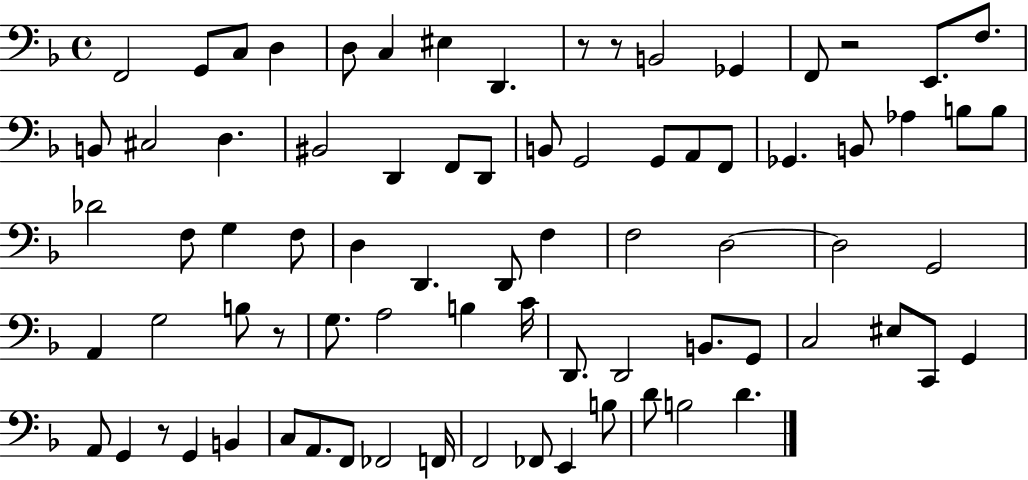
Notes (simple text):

F2/h G2/e C3/e D3/q D3/e C3/q E#3/q D2/q. R/e R/e B2/h Gb2/q F2/e R/h E2/e. F3/e. B2/e C#3/h D3/q. B#2/h D2/q F2/e D2/e B2/e G2/h G2/e A2/e F2/e Gb2/q. B2/e Ab3/q B3/e B3/e Db4/h F3/e G3/q F3/e D3/q D2/q. D2/e F3/q F3/h D3/h D3/h G2/h A2/q G3/h B3/e R/e G3/e. A3/h B3/q C4/s D2/e. D2/h B2/e. G2/e C3/h E#3/e C2/e G2/q A2/e G2/q R/e G2/q B2/q C3/e A2/e. F2/e Fb2/h F2/s F2/h Fb2/e E2/q B3/e D4/e B3/h D4/q.